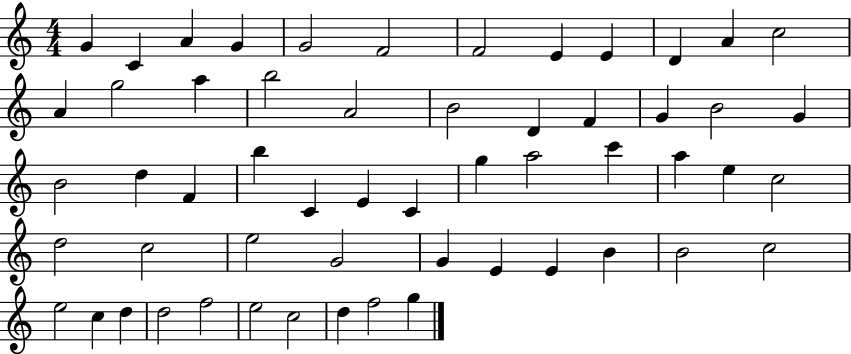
X:1
T:
M:4/4
L:1/8
K:C
G2 C2 A2 G2 | G4 F4 | F4 E2 E2 | D2 A2 c4 |
A2 g4 a2 | b4 A4 | B4 D2 F2 | G2 B4 G2 |
B4 d2 F2 | b2 C2 E2 C2 | g2 a4 c'2 | a2 e2 c4 |
d4 c4 | e4 G4 | G2 E2 E2 B2 | B4 c4 |
e4 c2 d2 | d4 f4 | e4 c4 | d2 f4 g2 |]